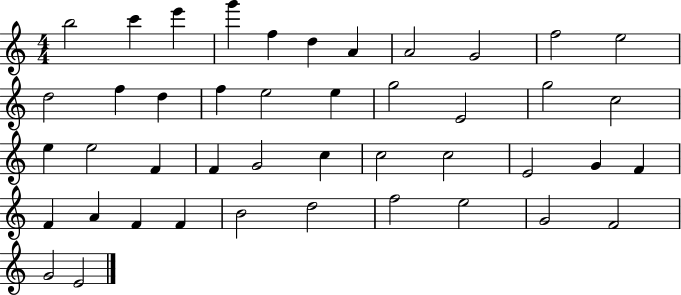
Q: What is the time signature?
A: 4/4